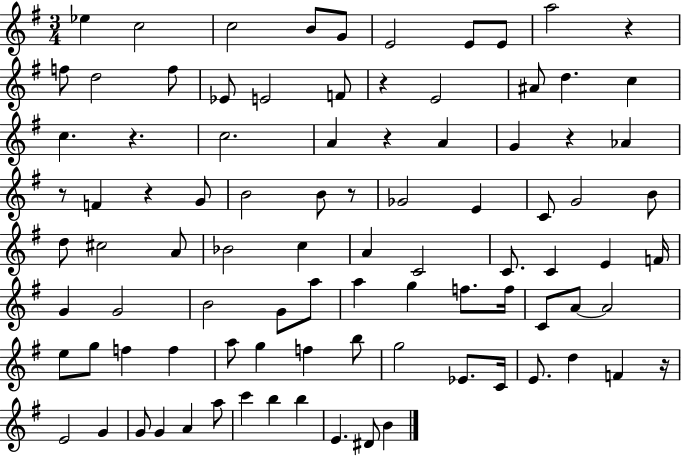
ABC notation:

X:1
T:
M:3/4
L:1/8
K:G
_e2 c4 | c4 B G | E4 E E | a4 z2 |
=f d4 =f | _E =E4 =F | z2 E4 | ^A d3 c2 |
c3 z3 | c6 | A2 z2 A2 | G2 z2 _A2 |
z =F2 z2 G | B4 B z | _G4 E2 | C G4 B |
d ^c4 A | _B4 c2 | A2 C4 | C3/2 C2 E2 =F/2 |
G2 G4 | B4 G a | a2 g2 =f3/2 =f/2 | C A- A4 |
e g =f2 =f2 | a g2 =f2 b | g4 _E3/2 C/2 | E3/2 d2 =F2 z/2 |
E4 G2 | G G2 A2 a | c'2 b2 b2 | E3 ^D B2 |]